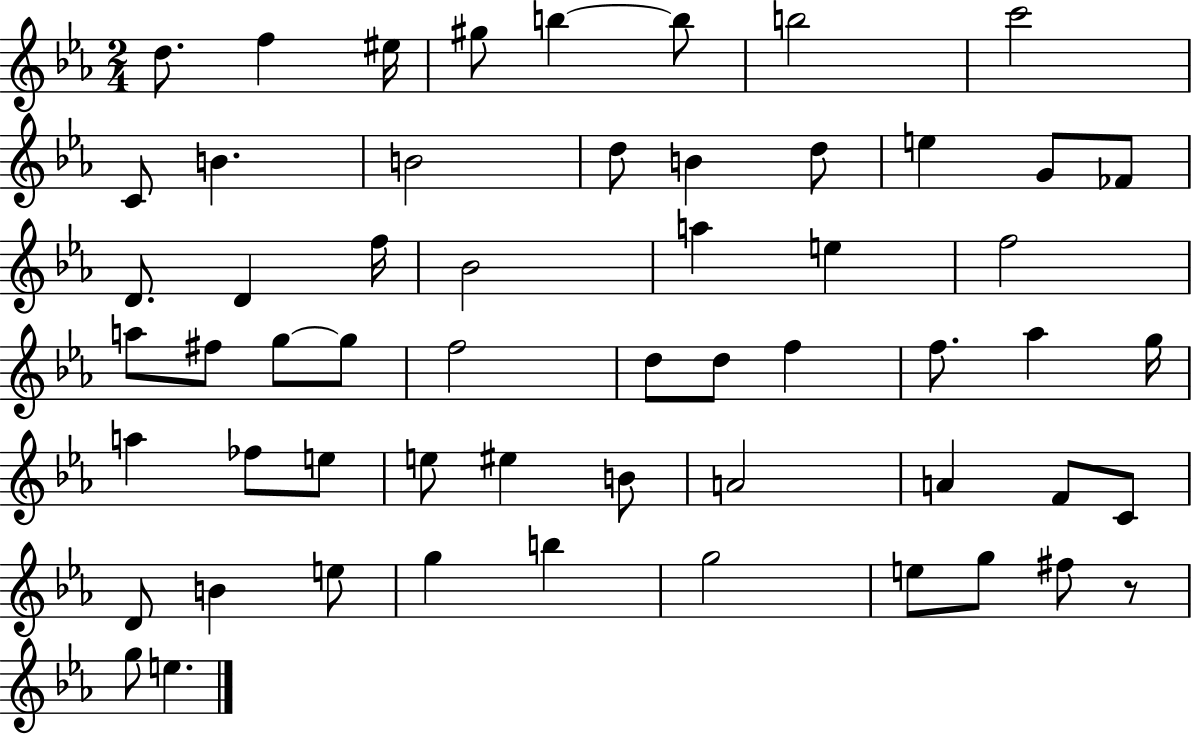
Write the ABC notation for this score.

X:1
T:
M:2/4
L:1/8
K:Eb
d3/2 f2 ^e/2 | ^g =b2- =b | =b4 | c'4 |
C =B3 | =B4 | d =B2 d | =e2 G _F |
D3/2 D2 f/2 | B4 | =a2 =e2 | f4 |
=a ^f g- g | f4 | d d f2 | f3/2 a2 g/2 |
=a2 _f =e | =e ^e2 =B | =A4 | =A2 F C |
D =B2 =e | g2 =b2 | g4 | =e g ^f z |
g =e3 |]